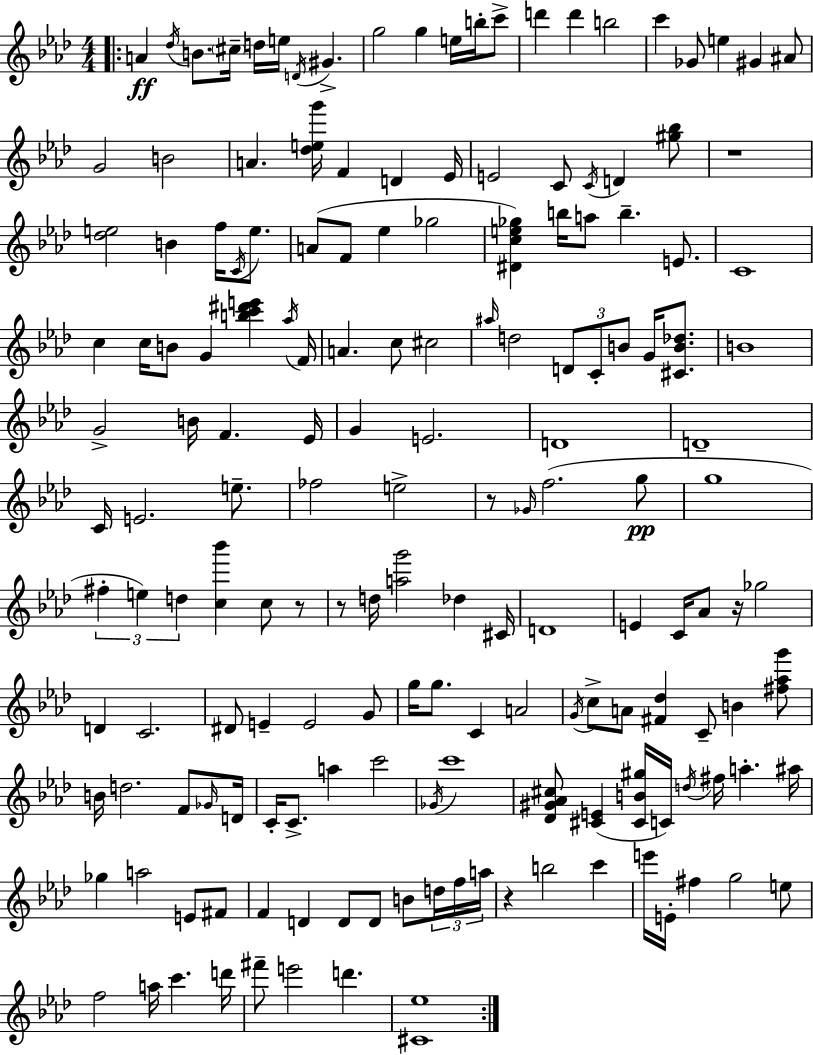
X:1
T:
M:4/4
L:1/8
K:Ab
|: !ff!=A2 {/d/2} =B3/2 !tenuto!^c/2 =d/2 =e/2 {/=D/2} !accent!^G3 | g4 g2 =e/2 .=b/2 !accent!c' | =d'2 =d'2 =b4 | c'2 _G =e2 ^G2 ^A |
G4 =B4 | =A3 [d=eg']/2 F2 =D2 _E/2 | =E4 C {/C/2} =D2 [^gb] | z8 |
[d=e]4 =B2 f/2 {/C/2} =e3/2 | (=A F e2 _g4 | [^Dc=e_g]2) =b/2 =a !tenuto!=b3 =E3/2 | C8 |
c2 c/2 =B G2 [=bc'^d'=e']2 {/a/2} F/2 | =A3 c ^c4 | {^a/2} =d4 (3=D .C =B G/2 [^C=B_d]3/2 | =B8 |
!accent!G4 =B/2 F3 E/2 | G2 =E6 | =D8 | !tenuto!=D8 |
C/2 =E6 !tenuto!=e3/2 | _f4 !accent!=e4 | z {_G/2} (f6 !pp!=g | g8 |
(3.^f2 =e2) =d2 [cb']2 c z | z =d/2 [=ag']4 _d2 ^C/2 | =D8 | =E2 C/2 A z/2 _g4 |
=D2 C6 | ^D !tenuto!=E2 =E4 G | g/2 g3/2 C2 =A4 | {/G/2} !accent!c =A [^Fd]2 !tenuto!C =B2 [^f_ag'] |
=B/2 =d6 F {_G/2} =D/2 | .C/2 !accent!C3/2 =a2 c'4 | {/_G/2} c'8 | [D^GA^c] ([^C=E]2 [^C=B^g]/2 =C/2) {/=d/2} ^f/2 .=a3 ^a/2 |
_g2 =a4 =E ^F | F2 =D2 =D =D =B (3=d/2 f/2 =a/2 | z2 =b4 c'2 | =e'/2 .=E/2 ^f2 g4 =e |
f4 =a/2 c'3 =d'/2 | !tenuto!^f' =e'4 =d'3 | [^Ce]8 :|